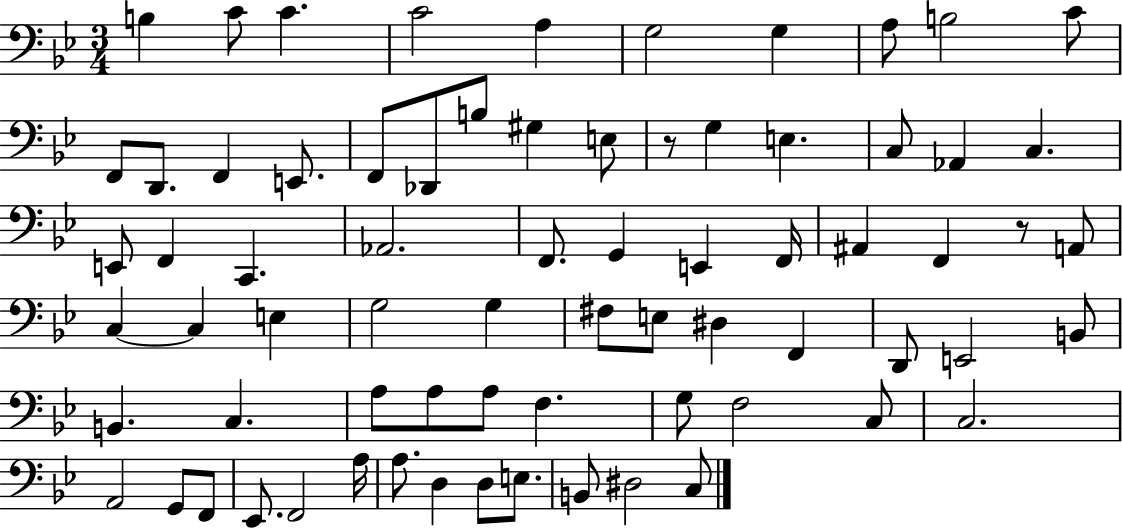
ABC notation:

X:1
T:
M:3/4
L:1/8
K:Bb clef=bass
=B,2 C C3 | C4 A,2 | G,4 G,2 | A, =B,4 C |
F,, D,,3/2 F,,2 =E,,3/2 | F,, _D,, =B, ^G,2 =E, | z G,2 =E,3 | C, _A,,2 C,3 |
=E,, F,,2 C,,3 | _A,,6 | F,,3/2 G,,2 =E,,2 F,,/2 | ^A,,2 F,,2 z =A,, |
C,2- C,2 =E,2 | G,4 G,2 | ^F, =E, ^D,2 =F,,2 | D,, =E,,4 =B,, |
=B,,3 C,3 | A, A, A, F,3 | G, F,4 C, | C,6 |
A,,4 G,, F,, | E,,3/2 F,,4 A,/2 | A,3/2 D,2 D, =E,3/2 | =B,, ^D,4 C, |]